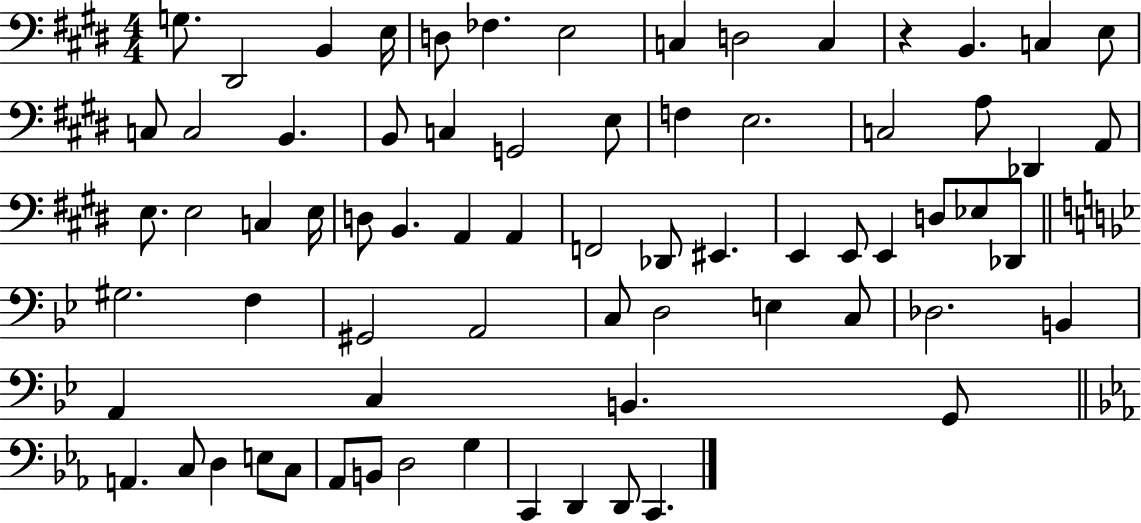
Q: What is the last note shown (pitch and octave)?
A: C2